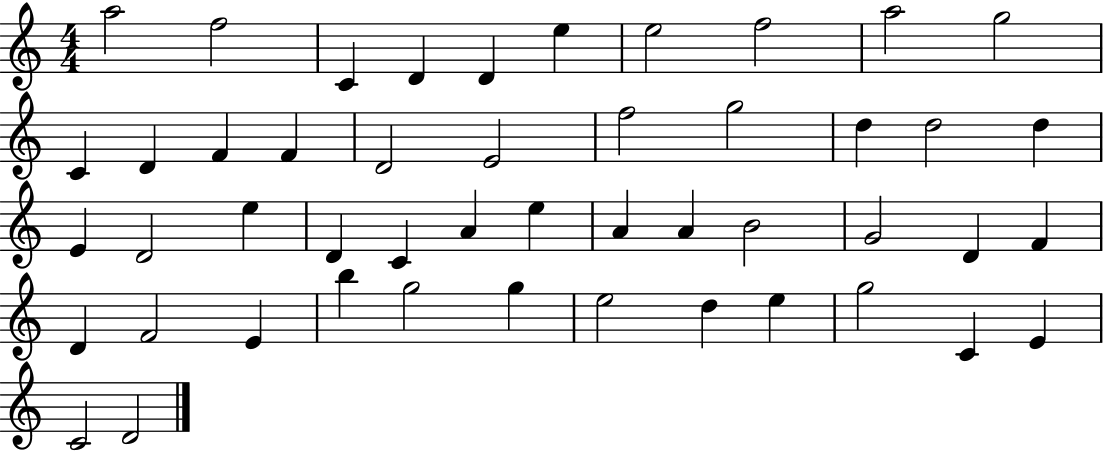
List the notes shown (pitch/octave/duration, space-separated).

A5/h F5/h C4/q D4/q D4/q E5/q E5/h F5/h A5/h G5/h C4/q D4/q F4/q F4/q D4/h E4/h F5/h G5/h D5/q D5/h D5/q E4/q D4/h E5/q D4/q C4/q A4/q E5/q A4/q A4/q B4/h G4/h D4/q F4/q D4/q F4/h E4/q B5/q G5/h G5/q E5/h D5/q E5/q G5/h C4/q E4/q C4/h D4/h